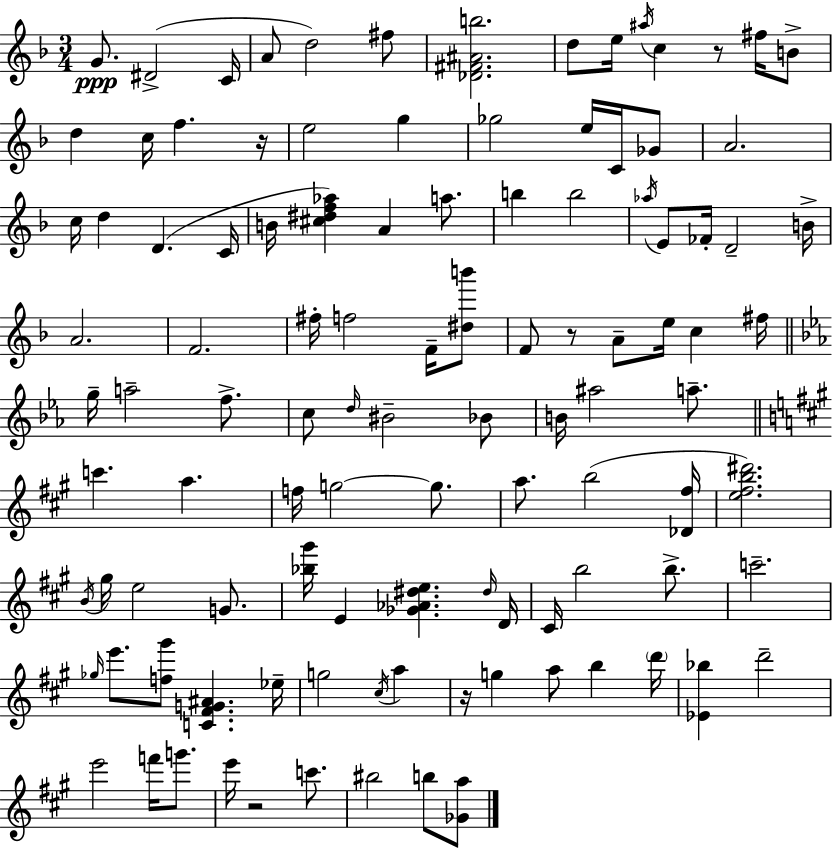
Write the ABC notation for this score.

X:1
T:
M:3/4
L:1/8
K:Dm
!ppp!G3/2 (!accent!^D4 C/2 | A d4) ^f | [_D^F^A=b]6 | d e/2 {/^a/2} c2 z ^f/2 !accent!=B |
d2 c/2 f3 z/2 | e4 g2 | _g4 e/2 C/2 _G | A6 |
c/2 d2 (D3 C/2 | =B/2 [^c^df_a]2) =A2 =a3/2 | =b2 =b4 | {/_a/2} E ._F/2 !tenuto!D4 !accent!=B/2 |
A6 | F6 | .^f/2 =f4 !tenuto!=F/2 [^d=b'] | F z !tenuto!A e/2 c2 ^f/2 ||
K:Cm
!tenuto!g/2 !tenuto!=a4 !accent!f3/2 | c {d/2} !tenuto!^B4 _B | =B/2 ^a4 !tenuto!=a3/2 ||
K:A
=c'3 a3 | =f/2 =g4- =g3/2 | a3/2 (b4 [_Df]/2 | [efb^d']6) |
{/B/2} g/2 e4 =G3/2 | [_bg']/2 E2 [_G_A^de]3 {^d/2} =D/2 | C/2 b4 !accent!b3/2 | !tenuto!=c'6 |
{_g/2} e'3/2 [=f^g'] [=C^F=G^A]3 !tenuto!_e/2 | =g4 {/c/2} a2 | z/2 =g2 a b2 d'/2 | [_E_b]2 !tenuto!d'4 |
e'4 =f'/2 =g'3/2 | e'/2 z4 =c'3/2 | ^b4 =b [_Ga] |]